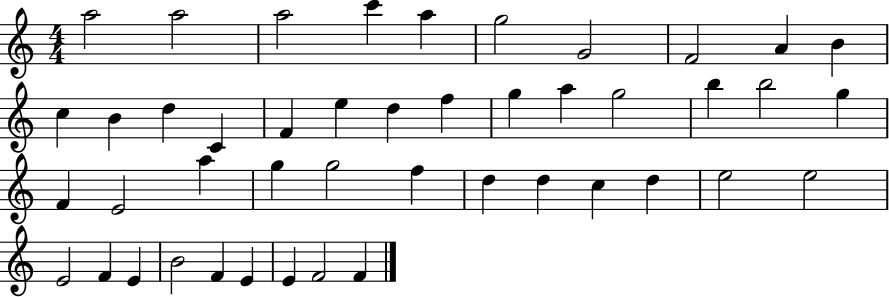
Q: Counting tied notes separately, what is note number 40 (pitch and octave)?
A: B4